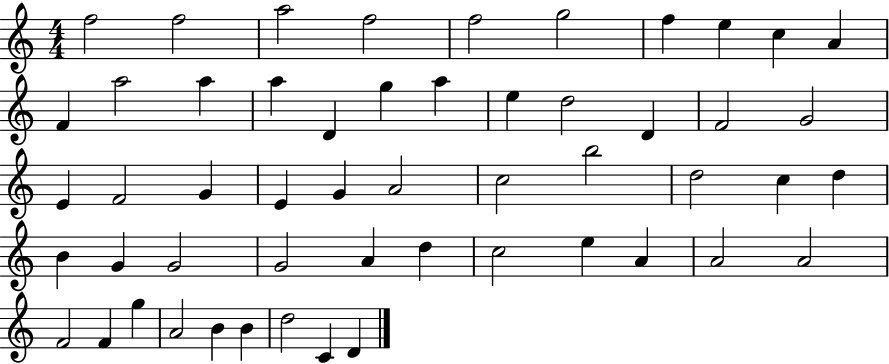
F5/h F5/h A5/h F5/h F5/h G5/h F5/q E5/q C5/q A4/q F4/q A5/h A5/q A5/q D4/q G5/q A5/q E5/q D5/h D4/q F4/h G4/h E4/q F4/h G4/q E4/q G4/q A4/h C5/h B5/h D5/h C5/q D5/q B4/q G4/q G4/h G4/h A4/q D5/q C5/h E5/q A4/q A4/h A4/h F4/h F4/q G5/q A4/h B4/q B4/q D5/h C4/q D4/q